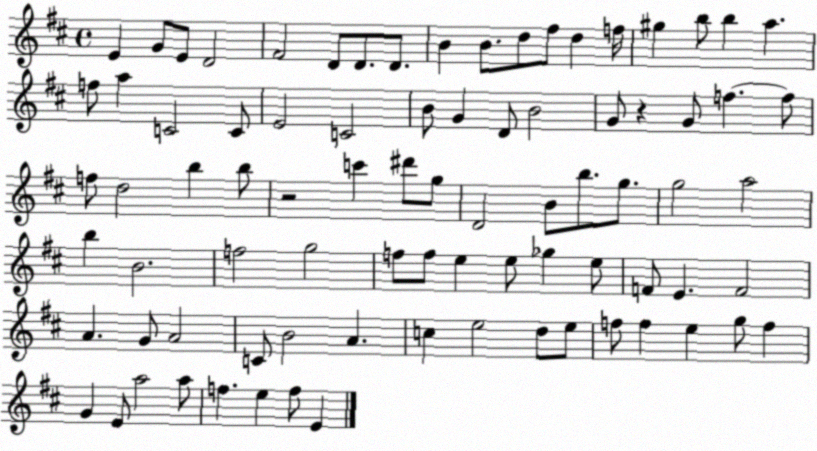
X:1
T:
M:C
L:1/8
K:D
E2 G E D4 | F4 D D3/2 D3/2 | B2 B3/2 d f d2 =f/2 | ^g2 b b2 a3 |
=f a2 =C4 =C | E4 =C4 | B G2 D B4 | G z2 G =f3- =f |
=f d4 b2 b | z4 =c'2 ^d' g | D4 B b3/2 g3/2 | g4 a4 |
b2 B6 | =f4 g4 | =f =f e2 e _g2 e | =F E3 =F4 |
A3 G A4 | =C B4 A3 | =c2 e4 d e | =f =f2 e2 g =f2 |
G2 E a4 a | =f3 e2 =f E2 |]